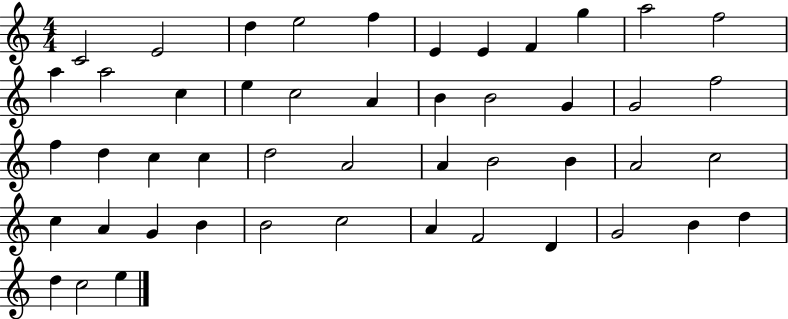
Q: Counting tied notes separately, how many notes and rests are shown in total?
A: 48